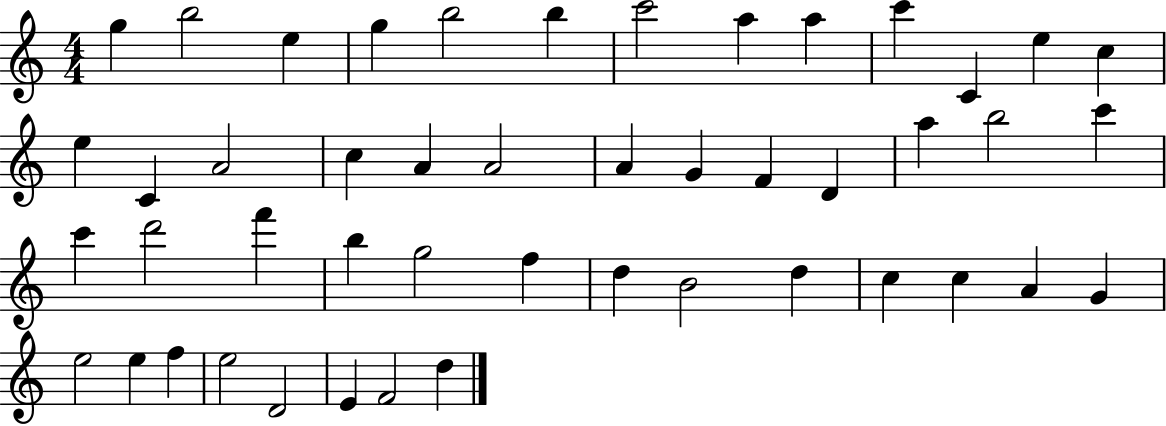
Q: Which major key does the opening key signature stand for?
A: C major